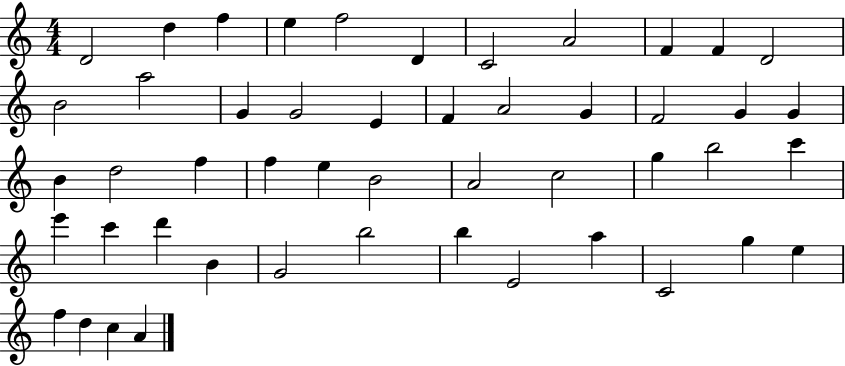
X:1
T:
M:4/4
L:1/8
K:C
D4 d2 f2 | e2 f4 D2 | C4 A4 | F2 F2 D4 |
B4 a4 | G2 G4 E2 | F2 A4 G2 | F4 G2 G2 |
B2 d4 f2 | f2 e2 B4 | A4 c4 | g2 b4 c'2 |
e'2 c'2 d'2 B2 | G4 b4 | b2 E4 a2 | C4 g2 e2 |
f2 d2 c2 A2 |]